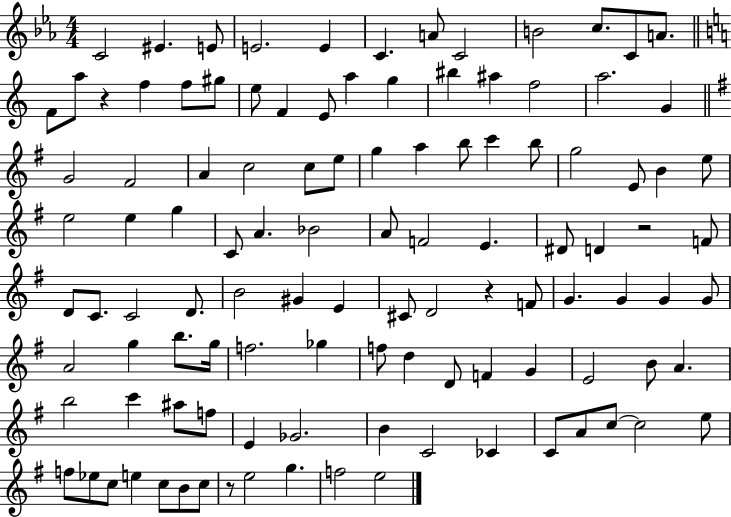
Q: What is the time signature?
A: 4/4